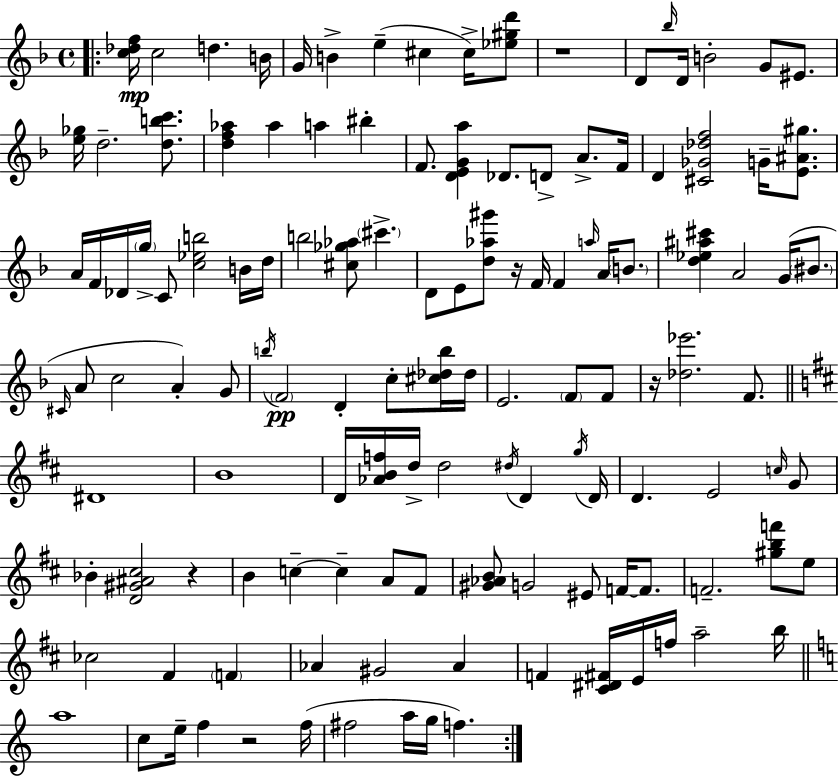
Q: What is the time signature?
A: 4/4